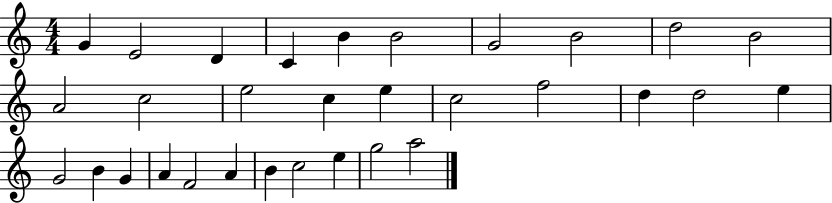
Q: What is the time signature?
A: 4/4